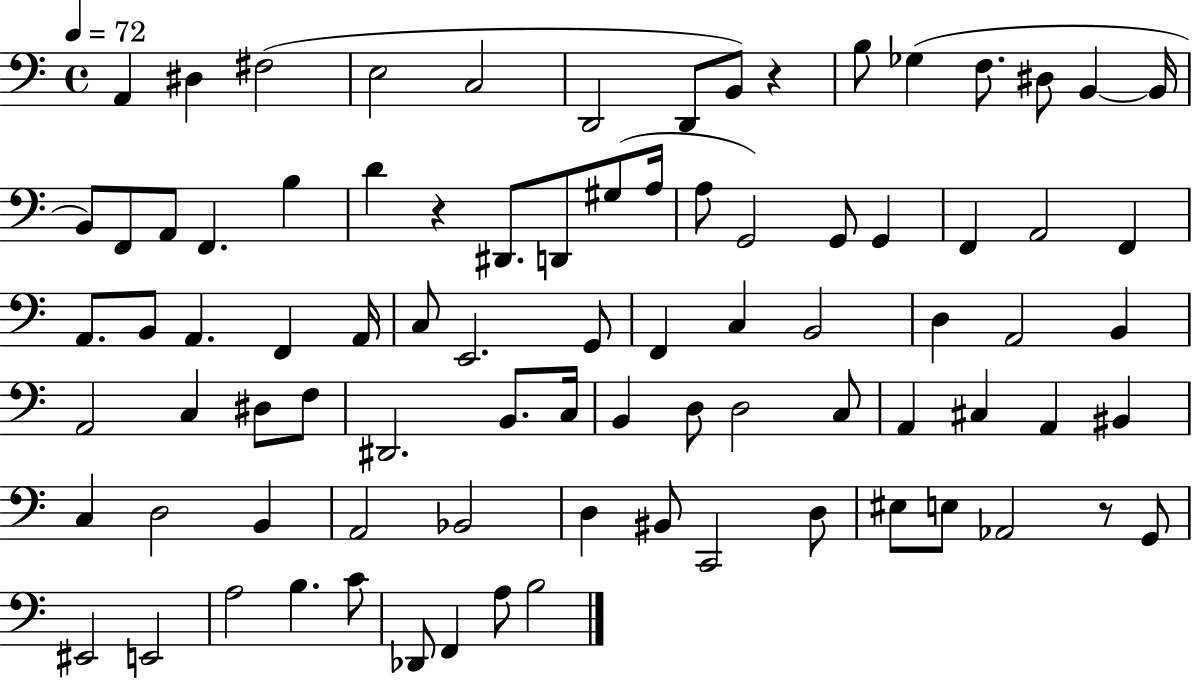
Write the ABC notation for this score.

X:1
T:
M:C
L:1/8
Q:1/4=72
K:C clef=bass
A,,2 ^D,2 (^F,4 | E,4 C,4 | D,,4 D,, B,,) z2 | B, (_G,2 F,3/2 ^D, B,,2- B,,/2 |
B,,) F,, A,, F,,3 B,2 | D2 z2 ^D,,3/2 =D,, (^G, A,/2 | A, G,,4) G,, G,,2 | F,,2 A,,4 F,,2 |
A,,3/2 B,, A,,3 F,,2 A,,/2 | C, E,,6 G,, | F,,2 C,2 B,,4 | D,2 A,,4 B,,2 |
A,,4 C,2 ^D, F, | ^D,,6 B,,3/2 C,/2 | B,,2 D, D,4 C, | A,,2 ^C,2 A,,2 ^B,,2 |
C,2 D,4 B,,2 | A,,4 _B,,4 | D,2 ^B,, C,,4 D, | ^E, =E, _A,,4 z G,, |
^E,,4 =E,,4 | A,4 B,3 C | _D,, F,,2 A, B,4 |]